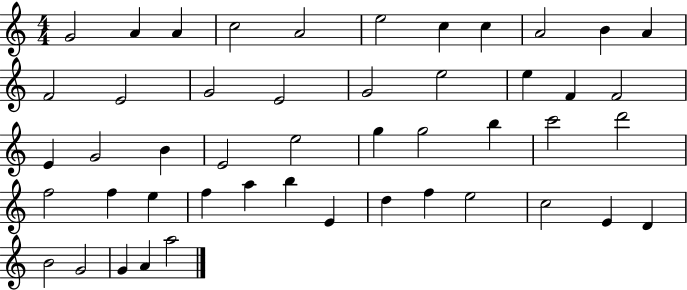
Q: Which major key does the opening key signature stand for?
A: C major